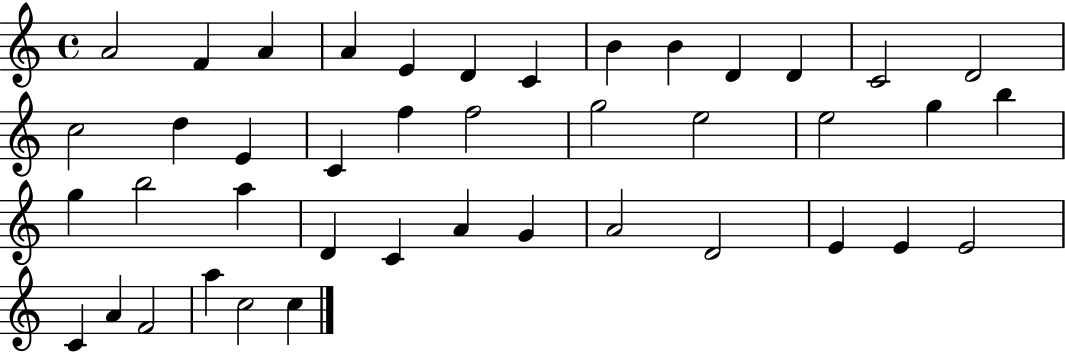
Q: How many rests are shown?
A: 0